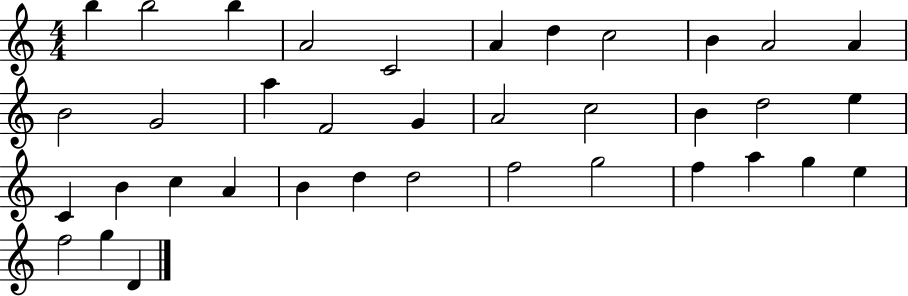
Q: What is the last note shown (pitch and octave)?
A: D4